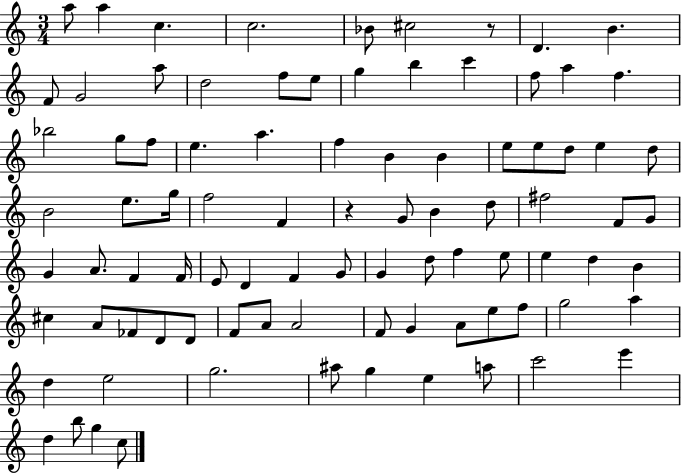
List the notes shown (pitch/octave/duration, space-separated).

A5/e A5/q C5/q. C5/h. Bb4/e C#5/h R/e D4/q. B4/q. F4/e G4/h A5/e D5/h F5/e E5/e G5/q B5/q C6/q F5/e A5/q F5/q. Bb5/h G5/e F5/e E5/q. A5/q. F5/q B4/q B4/q E5/e E5/e D5/e E5/q D5/e B4/h E5/e. G5/s F5/h F4/q R/q G4/e B4/q D5/e F#5/h F4/e G4/e G4/q A4/e. F4/q F4/s E4/e D4/q F4/q G4/e G4/q D5/e F5/q E5/e E5/q D5/q B4/q C#5/q A4/e Fb4/e D4/e D4/e F4/e A4/e A4/h F4/e G4/q A4/e E5/e F5/e G5/h A5/q D5/q E5/h G5/h. A#5/e G5/q E5/q A5/e C6/h E6/q D5/q B5/e G5/q C5/e